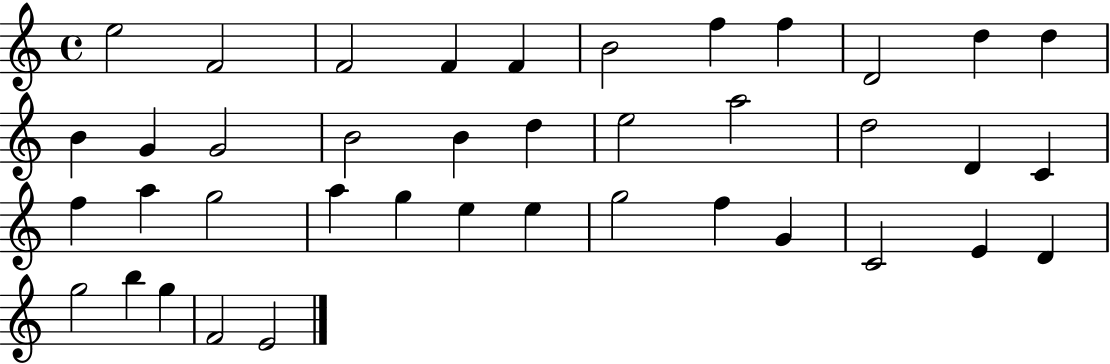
X:1
T:
M:C
L:1/8
K:C
e4 F4 | F4 F2 F2 | B4 f2 f2 | D4 d2 d2 |
B2 G2 G4 | B4 B2 d2 | e4 a4 | d4 D2 C2 |
f2 a2 g4 | a2 g2 e2 e2 | g4 f2 G2 | C4 E2 D2 |
g4 b2 g2 | F4 E4 |]